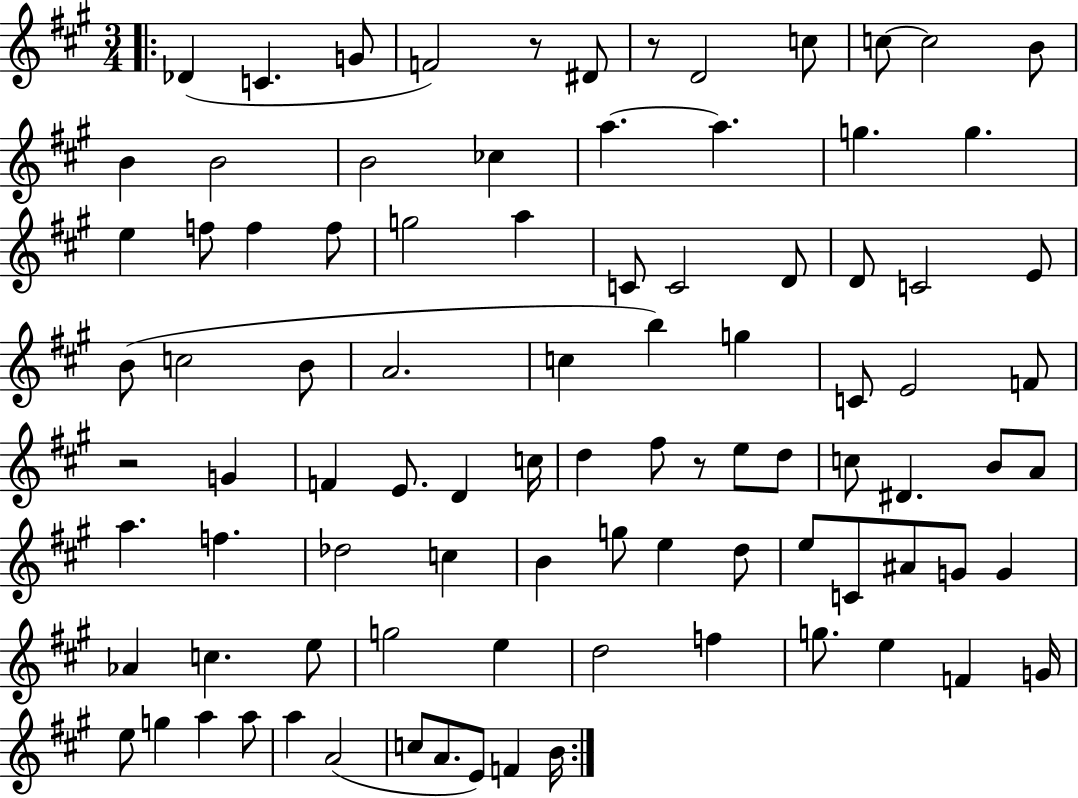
Db4/q C4/q. G4/e F4/h R/e D#4/e R/e D4/h C5/e C5/e C5/h B4/e B4/q B4/h B4/h Cb5/q A5/q. A5/q. G5/q. G5/q. E5/q F5/e F5/q F5/e G5/h A5/q C4/e C4/h D4/e D4/e C4/h E4/e B4/e C5/h B4/e A4/h. C5/q B5/q G5/q C4/e E4/h F4/e R/h G4/q F4/q E4/e. D4/q C5/s D5/q F#5/e R/e E5/e D5/e C5/e D#4/q. B4/e A4/e A5/q. F5/q. Db5/h C5/q B4/q G5/e E5/q D5/e E5/e C4/e A#4/e G4/e G4/q Ab4/q C5/q. E5/e G5/h E5/q D5/h F5/q G5/e. E5/q F4/q G4/s E5/e G5/q A5/q A5/e A5/q A4/h C5/e A4/e. E4/e F4/q B4/s